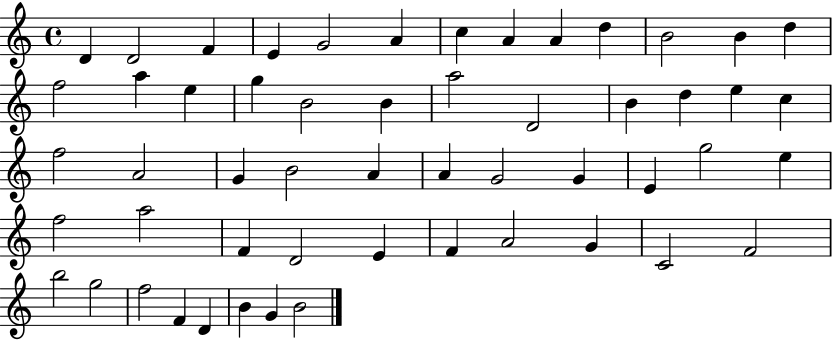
{
  \clef treble
  \time 4/4
  \defaultTimeSignature
  \key c \major
  d'4 d'2 f'4 | e'4 g'2 a'4 | c''4 a'4 a'4 d''4 | b'2 b'4 d''4 | \break f''2 a''4 e''4 | g''4 b'2 b'4 | a''2 d'2 | b'4 d''4 e''4 c''4 | \break f''2 a'2 | g'4 b'2 a'4 | a'4 g'2 g'4 | e'4 g''2 e''4 | \break f''2 a''2 | f'4 d'2 e'4 | f'4 a'2 g'4 | c'2 f'2 | \break b''2 g''2 | f''2 f'4 d'4 | b'4 g'4 b'2 | \bar "|."
}